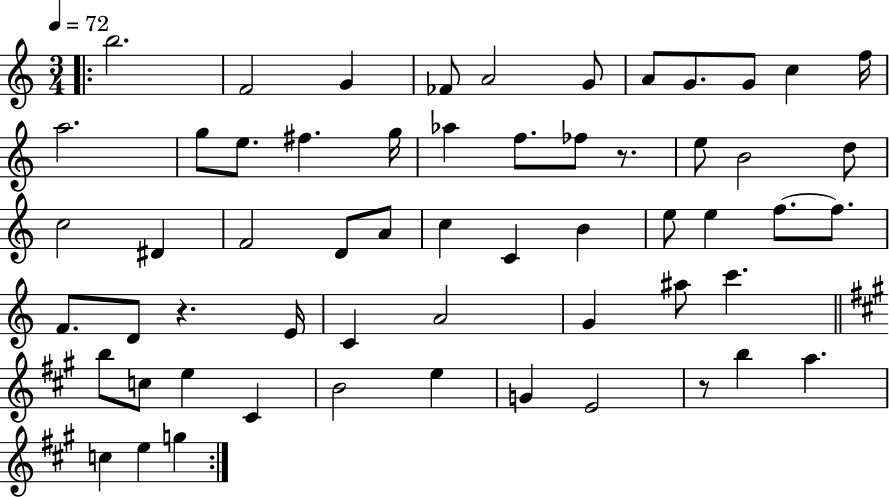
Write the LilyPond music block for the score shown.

{
  \clef treble
  \numericTimeSignature
  \time 3/4
  \key c \major
  \tempo 4 = 72
  \repeat volta 2 { \bar ".|:" b''2. | f'2 g'4 | fes'8 a'2 g'8 | a'8 g'8. g'8 c''4 f''16 | \break a''2. | g''8 e''8. fis''4. g''16 | aes''4 f''8. fes''8 r8. | e''8 b'2 d''8 | \break c''2 dis'4 | f'2 d'8 a'8 | c''4 c'4 b'4 | e''8 e''4 f''8.~ f''8. | \break f'8. d'8 r4. e'16 | c'4 a'2 | g'4 ais''8 c'''4. | \bar "||" \break \key a \major b''8 c''8 e''4 cis'4 | b'2 e''4 | g'4 e'2 | r8 b''4 a''4. | \break c''4 e''4 g''4 | }
}